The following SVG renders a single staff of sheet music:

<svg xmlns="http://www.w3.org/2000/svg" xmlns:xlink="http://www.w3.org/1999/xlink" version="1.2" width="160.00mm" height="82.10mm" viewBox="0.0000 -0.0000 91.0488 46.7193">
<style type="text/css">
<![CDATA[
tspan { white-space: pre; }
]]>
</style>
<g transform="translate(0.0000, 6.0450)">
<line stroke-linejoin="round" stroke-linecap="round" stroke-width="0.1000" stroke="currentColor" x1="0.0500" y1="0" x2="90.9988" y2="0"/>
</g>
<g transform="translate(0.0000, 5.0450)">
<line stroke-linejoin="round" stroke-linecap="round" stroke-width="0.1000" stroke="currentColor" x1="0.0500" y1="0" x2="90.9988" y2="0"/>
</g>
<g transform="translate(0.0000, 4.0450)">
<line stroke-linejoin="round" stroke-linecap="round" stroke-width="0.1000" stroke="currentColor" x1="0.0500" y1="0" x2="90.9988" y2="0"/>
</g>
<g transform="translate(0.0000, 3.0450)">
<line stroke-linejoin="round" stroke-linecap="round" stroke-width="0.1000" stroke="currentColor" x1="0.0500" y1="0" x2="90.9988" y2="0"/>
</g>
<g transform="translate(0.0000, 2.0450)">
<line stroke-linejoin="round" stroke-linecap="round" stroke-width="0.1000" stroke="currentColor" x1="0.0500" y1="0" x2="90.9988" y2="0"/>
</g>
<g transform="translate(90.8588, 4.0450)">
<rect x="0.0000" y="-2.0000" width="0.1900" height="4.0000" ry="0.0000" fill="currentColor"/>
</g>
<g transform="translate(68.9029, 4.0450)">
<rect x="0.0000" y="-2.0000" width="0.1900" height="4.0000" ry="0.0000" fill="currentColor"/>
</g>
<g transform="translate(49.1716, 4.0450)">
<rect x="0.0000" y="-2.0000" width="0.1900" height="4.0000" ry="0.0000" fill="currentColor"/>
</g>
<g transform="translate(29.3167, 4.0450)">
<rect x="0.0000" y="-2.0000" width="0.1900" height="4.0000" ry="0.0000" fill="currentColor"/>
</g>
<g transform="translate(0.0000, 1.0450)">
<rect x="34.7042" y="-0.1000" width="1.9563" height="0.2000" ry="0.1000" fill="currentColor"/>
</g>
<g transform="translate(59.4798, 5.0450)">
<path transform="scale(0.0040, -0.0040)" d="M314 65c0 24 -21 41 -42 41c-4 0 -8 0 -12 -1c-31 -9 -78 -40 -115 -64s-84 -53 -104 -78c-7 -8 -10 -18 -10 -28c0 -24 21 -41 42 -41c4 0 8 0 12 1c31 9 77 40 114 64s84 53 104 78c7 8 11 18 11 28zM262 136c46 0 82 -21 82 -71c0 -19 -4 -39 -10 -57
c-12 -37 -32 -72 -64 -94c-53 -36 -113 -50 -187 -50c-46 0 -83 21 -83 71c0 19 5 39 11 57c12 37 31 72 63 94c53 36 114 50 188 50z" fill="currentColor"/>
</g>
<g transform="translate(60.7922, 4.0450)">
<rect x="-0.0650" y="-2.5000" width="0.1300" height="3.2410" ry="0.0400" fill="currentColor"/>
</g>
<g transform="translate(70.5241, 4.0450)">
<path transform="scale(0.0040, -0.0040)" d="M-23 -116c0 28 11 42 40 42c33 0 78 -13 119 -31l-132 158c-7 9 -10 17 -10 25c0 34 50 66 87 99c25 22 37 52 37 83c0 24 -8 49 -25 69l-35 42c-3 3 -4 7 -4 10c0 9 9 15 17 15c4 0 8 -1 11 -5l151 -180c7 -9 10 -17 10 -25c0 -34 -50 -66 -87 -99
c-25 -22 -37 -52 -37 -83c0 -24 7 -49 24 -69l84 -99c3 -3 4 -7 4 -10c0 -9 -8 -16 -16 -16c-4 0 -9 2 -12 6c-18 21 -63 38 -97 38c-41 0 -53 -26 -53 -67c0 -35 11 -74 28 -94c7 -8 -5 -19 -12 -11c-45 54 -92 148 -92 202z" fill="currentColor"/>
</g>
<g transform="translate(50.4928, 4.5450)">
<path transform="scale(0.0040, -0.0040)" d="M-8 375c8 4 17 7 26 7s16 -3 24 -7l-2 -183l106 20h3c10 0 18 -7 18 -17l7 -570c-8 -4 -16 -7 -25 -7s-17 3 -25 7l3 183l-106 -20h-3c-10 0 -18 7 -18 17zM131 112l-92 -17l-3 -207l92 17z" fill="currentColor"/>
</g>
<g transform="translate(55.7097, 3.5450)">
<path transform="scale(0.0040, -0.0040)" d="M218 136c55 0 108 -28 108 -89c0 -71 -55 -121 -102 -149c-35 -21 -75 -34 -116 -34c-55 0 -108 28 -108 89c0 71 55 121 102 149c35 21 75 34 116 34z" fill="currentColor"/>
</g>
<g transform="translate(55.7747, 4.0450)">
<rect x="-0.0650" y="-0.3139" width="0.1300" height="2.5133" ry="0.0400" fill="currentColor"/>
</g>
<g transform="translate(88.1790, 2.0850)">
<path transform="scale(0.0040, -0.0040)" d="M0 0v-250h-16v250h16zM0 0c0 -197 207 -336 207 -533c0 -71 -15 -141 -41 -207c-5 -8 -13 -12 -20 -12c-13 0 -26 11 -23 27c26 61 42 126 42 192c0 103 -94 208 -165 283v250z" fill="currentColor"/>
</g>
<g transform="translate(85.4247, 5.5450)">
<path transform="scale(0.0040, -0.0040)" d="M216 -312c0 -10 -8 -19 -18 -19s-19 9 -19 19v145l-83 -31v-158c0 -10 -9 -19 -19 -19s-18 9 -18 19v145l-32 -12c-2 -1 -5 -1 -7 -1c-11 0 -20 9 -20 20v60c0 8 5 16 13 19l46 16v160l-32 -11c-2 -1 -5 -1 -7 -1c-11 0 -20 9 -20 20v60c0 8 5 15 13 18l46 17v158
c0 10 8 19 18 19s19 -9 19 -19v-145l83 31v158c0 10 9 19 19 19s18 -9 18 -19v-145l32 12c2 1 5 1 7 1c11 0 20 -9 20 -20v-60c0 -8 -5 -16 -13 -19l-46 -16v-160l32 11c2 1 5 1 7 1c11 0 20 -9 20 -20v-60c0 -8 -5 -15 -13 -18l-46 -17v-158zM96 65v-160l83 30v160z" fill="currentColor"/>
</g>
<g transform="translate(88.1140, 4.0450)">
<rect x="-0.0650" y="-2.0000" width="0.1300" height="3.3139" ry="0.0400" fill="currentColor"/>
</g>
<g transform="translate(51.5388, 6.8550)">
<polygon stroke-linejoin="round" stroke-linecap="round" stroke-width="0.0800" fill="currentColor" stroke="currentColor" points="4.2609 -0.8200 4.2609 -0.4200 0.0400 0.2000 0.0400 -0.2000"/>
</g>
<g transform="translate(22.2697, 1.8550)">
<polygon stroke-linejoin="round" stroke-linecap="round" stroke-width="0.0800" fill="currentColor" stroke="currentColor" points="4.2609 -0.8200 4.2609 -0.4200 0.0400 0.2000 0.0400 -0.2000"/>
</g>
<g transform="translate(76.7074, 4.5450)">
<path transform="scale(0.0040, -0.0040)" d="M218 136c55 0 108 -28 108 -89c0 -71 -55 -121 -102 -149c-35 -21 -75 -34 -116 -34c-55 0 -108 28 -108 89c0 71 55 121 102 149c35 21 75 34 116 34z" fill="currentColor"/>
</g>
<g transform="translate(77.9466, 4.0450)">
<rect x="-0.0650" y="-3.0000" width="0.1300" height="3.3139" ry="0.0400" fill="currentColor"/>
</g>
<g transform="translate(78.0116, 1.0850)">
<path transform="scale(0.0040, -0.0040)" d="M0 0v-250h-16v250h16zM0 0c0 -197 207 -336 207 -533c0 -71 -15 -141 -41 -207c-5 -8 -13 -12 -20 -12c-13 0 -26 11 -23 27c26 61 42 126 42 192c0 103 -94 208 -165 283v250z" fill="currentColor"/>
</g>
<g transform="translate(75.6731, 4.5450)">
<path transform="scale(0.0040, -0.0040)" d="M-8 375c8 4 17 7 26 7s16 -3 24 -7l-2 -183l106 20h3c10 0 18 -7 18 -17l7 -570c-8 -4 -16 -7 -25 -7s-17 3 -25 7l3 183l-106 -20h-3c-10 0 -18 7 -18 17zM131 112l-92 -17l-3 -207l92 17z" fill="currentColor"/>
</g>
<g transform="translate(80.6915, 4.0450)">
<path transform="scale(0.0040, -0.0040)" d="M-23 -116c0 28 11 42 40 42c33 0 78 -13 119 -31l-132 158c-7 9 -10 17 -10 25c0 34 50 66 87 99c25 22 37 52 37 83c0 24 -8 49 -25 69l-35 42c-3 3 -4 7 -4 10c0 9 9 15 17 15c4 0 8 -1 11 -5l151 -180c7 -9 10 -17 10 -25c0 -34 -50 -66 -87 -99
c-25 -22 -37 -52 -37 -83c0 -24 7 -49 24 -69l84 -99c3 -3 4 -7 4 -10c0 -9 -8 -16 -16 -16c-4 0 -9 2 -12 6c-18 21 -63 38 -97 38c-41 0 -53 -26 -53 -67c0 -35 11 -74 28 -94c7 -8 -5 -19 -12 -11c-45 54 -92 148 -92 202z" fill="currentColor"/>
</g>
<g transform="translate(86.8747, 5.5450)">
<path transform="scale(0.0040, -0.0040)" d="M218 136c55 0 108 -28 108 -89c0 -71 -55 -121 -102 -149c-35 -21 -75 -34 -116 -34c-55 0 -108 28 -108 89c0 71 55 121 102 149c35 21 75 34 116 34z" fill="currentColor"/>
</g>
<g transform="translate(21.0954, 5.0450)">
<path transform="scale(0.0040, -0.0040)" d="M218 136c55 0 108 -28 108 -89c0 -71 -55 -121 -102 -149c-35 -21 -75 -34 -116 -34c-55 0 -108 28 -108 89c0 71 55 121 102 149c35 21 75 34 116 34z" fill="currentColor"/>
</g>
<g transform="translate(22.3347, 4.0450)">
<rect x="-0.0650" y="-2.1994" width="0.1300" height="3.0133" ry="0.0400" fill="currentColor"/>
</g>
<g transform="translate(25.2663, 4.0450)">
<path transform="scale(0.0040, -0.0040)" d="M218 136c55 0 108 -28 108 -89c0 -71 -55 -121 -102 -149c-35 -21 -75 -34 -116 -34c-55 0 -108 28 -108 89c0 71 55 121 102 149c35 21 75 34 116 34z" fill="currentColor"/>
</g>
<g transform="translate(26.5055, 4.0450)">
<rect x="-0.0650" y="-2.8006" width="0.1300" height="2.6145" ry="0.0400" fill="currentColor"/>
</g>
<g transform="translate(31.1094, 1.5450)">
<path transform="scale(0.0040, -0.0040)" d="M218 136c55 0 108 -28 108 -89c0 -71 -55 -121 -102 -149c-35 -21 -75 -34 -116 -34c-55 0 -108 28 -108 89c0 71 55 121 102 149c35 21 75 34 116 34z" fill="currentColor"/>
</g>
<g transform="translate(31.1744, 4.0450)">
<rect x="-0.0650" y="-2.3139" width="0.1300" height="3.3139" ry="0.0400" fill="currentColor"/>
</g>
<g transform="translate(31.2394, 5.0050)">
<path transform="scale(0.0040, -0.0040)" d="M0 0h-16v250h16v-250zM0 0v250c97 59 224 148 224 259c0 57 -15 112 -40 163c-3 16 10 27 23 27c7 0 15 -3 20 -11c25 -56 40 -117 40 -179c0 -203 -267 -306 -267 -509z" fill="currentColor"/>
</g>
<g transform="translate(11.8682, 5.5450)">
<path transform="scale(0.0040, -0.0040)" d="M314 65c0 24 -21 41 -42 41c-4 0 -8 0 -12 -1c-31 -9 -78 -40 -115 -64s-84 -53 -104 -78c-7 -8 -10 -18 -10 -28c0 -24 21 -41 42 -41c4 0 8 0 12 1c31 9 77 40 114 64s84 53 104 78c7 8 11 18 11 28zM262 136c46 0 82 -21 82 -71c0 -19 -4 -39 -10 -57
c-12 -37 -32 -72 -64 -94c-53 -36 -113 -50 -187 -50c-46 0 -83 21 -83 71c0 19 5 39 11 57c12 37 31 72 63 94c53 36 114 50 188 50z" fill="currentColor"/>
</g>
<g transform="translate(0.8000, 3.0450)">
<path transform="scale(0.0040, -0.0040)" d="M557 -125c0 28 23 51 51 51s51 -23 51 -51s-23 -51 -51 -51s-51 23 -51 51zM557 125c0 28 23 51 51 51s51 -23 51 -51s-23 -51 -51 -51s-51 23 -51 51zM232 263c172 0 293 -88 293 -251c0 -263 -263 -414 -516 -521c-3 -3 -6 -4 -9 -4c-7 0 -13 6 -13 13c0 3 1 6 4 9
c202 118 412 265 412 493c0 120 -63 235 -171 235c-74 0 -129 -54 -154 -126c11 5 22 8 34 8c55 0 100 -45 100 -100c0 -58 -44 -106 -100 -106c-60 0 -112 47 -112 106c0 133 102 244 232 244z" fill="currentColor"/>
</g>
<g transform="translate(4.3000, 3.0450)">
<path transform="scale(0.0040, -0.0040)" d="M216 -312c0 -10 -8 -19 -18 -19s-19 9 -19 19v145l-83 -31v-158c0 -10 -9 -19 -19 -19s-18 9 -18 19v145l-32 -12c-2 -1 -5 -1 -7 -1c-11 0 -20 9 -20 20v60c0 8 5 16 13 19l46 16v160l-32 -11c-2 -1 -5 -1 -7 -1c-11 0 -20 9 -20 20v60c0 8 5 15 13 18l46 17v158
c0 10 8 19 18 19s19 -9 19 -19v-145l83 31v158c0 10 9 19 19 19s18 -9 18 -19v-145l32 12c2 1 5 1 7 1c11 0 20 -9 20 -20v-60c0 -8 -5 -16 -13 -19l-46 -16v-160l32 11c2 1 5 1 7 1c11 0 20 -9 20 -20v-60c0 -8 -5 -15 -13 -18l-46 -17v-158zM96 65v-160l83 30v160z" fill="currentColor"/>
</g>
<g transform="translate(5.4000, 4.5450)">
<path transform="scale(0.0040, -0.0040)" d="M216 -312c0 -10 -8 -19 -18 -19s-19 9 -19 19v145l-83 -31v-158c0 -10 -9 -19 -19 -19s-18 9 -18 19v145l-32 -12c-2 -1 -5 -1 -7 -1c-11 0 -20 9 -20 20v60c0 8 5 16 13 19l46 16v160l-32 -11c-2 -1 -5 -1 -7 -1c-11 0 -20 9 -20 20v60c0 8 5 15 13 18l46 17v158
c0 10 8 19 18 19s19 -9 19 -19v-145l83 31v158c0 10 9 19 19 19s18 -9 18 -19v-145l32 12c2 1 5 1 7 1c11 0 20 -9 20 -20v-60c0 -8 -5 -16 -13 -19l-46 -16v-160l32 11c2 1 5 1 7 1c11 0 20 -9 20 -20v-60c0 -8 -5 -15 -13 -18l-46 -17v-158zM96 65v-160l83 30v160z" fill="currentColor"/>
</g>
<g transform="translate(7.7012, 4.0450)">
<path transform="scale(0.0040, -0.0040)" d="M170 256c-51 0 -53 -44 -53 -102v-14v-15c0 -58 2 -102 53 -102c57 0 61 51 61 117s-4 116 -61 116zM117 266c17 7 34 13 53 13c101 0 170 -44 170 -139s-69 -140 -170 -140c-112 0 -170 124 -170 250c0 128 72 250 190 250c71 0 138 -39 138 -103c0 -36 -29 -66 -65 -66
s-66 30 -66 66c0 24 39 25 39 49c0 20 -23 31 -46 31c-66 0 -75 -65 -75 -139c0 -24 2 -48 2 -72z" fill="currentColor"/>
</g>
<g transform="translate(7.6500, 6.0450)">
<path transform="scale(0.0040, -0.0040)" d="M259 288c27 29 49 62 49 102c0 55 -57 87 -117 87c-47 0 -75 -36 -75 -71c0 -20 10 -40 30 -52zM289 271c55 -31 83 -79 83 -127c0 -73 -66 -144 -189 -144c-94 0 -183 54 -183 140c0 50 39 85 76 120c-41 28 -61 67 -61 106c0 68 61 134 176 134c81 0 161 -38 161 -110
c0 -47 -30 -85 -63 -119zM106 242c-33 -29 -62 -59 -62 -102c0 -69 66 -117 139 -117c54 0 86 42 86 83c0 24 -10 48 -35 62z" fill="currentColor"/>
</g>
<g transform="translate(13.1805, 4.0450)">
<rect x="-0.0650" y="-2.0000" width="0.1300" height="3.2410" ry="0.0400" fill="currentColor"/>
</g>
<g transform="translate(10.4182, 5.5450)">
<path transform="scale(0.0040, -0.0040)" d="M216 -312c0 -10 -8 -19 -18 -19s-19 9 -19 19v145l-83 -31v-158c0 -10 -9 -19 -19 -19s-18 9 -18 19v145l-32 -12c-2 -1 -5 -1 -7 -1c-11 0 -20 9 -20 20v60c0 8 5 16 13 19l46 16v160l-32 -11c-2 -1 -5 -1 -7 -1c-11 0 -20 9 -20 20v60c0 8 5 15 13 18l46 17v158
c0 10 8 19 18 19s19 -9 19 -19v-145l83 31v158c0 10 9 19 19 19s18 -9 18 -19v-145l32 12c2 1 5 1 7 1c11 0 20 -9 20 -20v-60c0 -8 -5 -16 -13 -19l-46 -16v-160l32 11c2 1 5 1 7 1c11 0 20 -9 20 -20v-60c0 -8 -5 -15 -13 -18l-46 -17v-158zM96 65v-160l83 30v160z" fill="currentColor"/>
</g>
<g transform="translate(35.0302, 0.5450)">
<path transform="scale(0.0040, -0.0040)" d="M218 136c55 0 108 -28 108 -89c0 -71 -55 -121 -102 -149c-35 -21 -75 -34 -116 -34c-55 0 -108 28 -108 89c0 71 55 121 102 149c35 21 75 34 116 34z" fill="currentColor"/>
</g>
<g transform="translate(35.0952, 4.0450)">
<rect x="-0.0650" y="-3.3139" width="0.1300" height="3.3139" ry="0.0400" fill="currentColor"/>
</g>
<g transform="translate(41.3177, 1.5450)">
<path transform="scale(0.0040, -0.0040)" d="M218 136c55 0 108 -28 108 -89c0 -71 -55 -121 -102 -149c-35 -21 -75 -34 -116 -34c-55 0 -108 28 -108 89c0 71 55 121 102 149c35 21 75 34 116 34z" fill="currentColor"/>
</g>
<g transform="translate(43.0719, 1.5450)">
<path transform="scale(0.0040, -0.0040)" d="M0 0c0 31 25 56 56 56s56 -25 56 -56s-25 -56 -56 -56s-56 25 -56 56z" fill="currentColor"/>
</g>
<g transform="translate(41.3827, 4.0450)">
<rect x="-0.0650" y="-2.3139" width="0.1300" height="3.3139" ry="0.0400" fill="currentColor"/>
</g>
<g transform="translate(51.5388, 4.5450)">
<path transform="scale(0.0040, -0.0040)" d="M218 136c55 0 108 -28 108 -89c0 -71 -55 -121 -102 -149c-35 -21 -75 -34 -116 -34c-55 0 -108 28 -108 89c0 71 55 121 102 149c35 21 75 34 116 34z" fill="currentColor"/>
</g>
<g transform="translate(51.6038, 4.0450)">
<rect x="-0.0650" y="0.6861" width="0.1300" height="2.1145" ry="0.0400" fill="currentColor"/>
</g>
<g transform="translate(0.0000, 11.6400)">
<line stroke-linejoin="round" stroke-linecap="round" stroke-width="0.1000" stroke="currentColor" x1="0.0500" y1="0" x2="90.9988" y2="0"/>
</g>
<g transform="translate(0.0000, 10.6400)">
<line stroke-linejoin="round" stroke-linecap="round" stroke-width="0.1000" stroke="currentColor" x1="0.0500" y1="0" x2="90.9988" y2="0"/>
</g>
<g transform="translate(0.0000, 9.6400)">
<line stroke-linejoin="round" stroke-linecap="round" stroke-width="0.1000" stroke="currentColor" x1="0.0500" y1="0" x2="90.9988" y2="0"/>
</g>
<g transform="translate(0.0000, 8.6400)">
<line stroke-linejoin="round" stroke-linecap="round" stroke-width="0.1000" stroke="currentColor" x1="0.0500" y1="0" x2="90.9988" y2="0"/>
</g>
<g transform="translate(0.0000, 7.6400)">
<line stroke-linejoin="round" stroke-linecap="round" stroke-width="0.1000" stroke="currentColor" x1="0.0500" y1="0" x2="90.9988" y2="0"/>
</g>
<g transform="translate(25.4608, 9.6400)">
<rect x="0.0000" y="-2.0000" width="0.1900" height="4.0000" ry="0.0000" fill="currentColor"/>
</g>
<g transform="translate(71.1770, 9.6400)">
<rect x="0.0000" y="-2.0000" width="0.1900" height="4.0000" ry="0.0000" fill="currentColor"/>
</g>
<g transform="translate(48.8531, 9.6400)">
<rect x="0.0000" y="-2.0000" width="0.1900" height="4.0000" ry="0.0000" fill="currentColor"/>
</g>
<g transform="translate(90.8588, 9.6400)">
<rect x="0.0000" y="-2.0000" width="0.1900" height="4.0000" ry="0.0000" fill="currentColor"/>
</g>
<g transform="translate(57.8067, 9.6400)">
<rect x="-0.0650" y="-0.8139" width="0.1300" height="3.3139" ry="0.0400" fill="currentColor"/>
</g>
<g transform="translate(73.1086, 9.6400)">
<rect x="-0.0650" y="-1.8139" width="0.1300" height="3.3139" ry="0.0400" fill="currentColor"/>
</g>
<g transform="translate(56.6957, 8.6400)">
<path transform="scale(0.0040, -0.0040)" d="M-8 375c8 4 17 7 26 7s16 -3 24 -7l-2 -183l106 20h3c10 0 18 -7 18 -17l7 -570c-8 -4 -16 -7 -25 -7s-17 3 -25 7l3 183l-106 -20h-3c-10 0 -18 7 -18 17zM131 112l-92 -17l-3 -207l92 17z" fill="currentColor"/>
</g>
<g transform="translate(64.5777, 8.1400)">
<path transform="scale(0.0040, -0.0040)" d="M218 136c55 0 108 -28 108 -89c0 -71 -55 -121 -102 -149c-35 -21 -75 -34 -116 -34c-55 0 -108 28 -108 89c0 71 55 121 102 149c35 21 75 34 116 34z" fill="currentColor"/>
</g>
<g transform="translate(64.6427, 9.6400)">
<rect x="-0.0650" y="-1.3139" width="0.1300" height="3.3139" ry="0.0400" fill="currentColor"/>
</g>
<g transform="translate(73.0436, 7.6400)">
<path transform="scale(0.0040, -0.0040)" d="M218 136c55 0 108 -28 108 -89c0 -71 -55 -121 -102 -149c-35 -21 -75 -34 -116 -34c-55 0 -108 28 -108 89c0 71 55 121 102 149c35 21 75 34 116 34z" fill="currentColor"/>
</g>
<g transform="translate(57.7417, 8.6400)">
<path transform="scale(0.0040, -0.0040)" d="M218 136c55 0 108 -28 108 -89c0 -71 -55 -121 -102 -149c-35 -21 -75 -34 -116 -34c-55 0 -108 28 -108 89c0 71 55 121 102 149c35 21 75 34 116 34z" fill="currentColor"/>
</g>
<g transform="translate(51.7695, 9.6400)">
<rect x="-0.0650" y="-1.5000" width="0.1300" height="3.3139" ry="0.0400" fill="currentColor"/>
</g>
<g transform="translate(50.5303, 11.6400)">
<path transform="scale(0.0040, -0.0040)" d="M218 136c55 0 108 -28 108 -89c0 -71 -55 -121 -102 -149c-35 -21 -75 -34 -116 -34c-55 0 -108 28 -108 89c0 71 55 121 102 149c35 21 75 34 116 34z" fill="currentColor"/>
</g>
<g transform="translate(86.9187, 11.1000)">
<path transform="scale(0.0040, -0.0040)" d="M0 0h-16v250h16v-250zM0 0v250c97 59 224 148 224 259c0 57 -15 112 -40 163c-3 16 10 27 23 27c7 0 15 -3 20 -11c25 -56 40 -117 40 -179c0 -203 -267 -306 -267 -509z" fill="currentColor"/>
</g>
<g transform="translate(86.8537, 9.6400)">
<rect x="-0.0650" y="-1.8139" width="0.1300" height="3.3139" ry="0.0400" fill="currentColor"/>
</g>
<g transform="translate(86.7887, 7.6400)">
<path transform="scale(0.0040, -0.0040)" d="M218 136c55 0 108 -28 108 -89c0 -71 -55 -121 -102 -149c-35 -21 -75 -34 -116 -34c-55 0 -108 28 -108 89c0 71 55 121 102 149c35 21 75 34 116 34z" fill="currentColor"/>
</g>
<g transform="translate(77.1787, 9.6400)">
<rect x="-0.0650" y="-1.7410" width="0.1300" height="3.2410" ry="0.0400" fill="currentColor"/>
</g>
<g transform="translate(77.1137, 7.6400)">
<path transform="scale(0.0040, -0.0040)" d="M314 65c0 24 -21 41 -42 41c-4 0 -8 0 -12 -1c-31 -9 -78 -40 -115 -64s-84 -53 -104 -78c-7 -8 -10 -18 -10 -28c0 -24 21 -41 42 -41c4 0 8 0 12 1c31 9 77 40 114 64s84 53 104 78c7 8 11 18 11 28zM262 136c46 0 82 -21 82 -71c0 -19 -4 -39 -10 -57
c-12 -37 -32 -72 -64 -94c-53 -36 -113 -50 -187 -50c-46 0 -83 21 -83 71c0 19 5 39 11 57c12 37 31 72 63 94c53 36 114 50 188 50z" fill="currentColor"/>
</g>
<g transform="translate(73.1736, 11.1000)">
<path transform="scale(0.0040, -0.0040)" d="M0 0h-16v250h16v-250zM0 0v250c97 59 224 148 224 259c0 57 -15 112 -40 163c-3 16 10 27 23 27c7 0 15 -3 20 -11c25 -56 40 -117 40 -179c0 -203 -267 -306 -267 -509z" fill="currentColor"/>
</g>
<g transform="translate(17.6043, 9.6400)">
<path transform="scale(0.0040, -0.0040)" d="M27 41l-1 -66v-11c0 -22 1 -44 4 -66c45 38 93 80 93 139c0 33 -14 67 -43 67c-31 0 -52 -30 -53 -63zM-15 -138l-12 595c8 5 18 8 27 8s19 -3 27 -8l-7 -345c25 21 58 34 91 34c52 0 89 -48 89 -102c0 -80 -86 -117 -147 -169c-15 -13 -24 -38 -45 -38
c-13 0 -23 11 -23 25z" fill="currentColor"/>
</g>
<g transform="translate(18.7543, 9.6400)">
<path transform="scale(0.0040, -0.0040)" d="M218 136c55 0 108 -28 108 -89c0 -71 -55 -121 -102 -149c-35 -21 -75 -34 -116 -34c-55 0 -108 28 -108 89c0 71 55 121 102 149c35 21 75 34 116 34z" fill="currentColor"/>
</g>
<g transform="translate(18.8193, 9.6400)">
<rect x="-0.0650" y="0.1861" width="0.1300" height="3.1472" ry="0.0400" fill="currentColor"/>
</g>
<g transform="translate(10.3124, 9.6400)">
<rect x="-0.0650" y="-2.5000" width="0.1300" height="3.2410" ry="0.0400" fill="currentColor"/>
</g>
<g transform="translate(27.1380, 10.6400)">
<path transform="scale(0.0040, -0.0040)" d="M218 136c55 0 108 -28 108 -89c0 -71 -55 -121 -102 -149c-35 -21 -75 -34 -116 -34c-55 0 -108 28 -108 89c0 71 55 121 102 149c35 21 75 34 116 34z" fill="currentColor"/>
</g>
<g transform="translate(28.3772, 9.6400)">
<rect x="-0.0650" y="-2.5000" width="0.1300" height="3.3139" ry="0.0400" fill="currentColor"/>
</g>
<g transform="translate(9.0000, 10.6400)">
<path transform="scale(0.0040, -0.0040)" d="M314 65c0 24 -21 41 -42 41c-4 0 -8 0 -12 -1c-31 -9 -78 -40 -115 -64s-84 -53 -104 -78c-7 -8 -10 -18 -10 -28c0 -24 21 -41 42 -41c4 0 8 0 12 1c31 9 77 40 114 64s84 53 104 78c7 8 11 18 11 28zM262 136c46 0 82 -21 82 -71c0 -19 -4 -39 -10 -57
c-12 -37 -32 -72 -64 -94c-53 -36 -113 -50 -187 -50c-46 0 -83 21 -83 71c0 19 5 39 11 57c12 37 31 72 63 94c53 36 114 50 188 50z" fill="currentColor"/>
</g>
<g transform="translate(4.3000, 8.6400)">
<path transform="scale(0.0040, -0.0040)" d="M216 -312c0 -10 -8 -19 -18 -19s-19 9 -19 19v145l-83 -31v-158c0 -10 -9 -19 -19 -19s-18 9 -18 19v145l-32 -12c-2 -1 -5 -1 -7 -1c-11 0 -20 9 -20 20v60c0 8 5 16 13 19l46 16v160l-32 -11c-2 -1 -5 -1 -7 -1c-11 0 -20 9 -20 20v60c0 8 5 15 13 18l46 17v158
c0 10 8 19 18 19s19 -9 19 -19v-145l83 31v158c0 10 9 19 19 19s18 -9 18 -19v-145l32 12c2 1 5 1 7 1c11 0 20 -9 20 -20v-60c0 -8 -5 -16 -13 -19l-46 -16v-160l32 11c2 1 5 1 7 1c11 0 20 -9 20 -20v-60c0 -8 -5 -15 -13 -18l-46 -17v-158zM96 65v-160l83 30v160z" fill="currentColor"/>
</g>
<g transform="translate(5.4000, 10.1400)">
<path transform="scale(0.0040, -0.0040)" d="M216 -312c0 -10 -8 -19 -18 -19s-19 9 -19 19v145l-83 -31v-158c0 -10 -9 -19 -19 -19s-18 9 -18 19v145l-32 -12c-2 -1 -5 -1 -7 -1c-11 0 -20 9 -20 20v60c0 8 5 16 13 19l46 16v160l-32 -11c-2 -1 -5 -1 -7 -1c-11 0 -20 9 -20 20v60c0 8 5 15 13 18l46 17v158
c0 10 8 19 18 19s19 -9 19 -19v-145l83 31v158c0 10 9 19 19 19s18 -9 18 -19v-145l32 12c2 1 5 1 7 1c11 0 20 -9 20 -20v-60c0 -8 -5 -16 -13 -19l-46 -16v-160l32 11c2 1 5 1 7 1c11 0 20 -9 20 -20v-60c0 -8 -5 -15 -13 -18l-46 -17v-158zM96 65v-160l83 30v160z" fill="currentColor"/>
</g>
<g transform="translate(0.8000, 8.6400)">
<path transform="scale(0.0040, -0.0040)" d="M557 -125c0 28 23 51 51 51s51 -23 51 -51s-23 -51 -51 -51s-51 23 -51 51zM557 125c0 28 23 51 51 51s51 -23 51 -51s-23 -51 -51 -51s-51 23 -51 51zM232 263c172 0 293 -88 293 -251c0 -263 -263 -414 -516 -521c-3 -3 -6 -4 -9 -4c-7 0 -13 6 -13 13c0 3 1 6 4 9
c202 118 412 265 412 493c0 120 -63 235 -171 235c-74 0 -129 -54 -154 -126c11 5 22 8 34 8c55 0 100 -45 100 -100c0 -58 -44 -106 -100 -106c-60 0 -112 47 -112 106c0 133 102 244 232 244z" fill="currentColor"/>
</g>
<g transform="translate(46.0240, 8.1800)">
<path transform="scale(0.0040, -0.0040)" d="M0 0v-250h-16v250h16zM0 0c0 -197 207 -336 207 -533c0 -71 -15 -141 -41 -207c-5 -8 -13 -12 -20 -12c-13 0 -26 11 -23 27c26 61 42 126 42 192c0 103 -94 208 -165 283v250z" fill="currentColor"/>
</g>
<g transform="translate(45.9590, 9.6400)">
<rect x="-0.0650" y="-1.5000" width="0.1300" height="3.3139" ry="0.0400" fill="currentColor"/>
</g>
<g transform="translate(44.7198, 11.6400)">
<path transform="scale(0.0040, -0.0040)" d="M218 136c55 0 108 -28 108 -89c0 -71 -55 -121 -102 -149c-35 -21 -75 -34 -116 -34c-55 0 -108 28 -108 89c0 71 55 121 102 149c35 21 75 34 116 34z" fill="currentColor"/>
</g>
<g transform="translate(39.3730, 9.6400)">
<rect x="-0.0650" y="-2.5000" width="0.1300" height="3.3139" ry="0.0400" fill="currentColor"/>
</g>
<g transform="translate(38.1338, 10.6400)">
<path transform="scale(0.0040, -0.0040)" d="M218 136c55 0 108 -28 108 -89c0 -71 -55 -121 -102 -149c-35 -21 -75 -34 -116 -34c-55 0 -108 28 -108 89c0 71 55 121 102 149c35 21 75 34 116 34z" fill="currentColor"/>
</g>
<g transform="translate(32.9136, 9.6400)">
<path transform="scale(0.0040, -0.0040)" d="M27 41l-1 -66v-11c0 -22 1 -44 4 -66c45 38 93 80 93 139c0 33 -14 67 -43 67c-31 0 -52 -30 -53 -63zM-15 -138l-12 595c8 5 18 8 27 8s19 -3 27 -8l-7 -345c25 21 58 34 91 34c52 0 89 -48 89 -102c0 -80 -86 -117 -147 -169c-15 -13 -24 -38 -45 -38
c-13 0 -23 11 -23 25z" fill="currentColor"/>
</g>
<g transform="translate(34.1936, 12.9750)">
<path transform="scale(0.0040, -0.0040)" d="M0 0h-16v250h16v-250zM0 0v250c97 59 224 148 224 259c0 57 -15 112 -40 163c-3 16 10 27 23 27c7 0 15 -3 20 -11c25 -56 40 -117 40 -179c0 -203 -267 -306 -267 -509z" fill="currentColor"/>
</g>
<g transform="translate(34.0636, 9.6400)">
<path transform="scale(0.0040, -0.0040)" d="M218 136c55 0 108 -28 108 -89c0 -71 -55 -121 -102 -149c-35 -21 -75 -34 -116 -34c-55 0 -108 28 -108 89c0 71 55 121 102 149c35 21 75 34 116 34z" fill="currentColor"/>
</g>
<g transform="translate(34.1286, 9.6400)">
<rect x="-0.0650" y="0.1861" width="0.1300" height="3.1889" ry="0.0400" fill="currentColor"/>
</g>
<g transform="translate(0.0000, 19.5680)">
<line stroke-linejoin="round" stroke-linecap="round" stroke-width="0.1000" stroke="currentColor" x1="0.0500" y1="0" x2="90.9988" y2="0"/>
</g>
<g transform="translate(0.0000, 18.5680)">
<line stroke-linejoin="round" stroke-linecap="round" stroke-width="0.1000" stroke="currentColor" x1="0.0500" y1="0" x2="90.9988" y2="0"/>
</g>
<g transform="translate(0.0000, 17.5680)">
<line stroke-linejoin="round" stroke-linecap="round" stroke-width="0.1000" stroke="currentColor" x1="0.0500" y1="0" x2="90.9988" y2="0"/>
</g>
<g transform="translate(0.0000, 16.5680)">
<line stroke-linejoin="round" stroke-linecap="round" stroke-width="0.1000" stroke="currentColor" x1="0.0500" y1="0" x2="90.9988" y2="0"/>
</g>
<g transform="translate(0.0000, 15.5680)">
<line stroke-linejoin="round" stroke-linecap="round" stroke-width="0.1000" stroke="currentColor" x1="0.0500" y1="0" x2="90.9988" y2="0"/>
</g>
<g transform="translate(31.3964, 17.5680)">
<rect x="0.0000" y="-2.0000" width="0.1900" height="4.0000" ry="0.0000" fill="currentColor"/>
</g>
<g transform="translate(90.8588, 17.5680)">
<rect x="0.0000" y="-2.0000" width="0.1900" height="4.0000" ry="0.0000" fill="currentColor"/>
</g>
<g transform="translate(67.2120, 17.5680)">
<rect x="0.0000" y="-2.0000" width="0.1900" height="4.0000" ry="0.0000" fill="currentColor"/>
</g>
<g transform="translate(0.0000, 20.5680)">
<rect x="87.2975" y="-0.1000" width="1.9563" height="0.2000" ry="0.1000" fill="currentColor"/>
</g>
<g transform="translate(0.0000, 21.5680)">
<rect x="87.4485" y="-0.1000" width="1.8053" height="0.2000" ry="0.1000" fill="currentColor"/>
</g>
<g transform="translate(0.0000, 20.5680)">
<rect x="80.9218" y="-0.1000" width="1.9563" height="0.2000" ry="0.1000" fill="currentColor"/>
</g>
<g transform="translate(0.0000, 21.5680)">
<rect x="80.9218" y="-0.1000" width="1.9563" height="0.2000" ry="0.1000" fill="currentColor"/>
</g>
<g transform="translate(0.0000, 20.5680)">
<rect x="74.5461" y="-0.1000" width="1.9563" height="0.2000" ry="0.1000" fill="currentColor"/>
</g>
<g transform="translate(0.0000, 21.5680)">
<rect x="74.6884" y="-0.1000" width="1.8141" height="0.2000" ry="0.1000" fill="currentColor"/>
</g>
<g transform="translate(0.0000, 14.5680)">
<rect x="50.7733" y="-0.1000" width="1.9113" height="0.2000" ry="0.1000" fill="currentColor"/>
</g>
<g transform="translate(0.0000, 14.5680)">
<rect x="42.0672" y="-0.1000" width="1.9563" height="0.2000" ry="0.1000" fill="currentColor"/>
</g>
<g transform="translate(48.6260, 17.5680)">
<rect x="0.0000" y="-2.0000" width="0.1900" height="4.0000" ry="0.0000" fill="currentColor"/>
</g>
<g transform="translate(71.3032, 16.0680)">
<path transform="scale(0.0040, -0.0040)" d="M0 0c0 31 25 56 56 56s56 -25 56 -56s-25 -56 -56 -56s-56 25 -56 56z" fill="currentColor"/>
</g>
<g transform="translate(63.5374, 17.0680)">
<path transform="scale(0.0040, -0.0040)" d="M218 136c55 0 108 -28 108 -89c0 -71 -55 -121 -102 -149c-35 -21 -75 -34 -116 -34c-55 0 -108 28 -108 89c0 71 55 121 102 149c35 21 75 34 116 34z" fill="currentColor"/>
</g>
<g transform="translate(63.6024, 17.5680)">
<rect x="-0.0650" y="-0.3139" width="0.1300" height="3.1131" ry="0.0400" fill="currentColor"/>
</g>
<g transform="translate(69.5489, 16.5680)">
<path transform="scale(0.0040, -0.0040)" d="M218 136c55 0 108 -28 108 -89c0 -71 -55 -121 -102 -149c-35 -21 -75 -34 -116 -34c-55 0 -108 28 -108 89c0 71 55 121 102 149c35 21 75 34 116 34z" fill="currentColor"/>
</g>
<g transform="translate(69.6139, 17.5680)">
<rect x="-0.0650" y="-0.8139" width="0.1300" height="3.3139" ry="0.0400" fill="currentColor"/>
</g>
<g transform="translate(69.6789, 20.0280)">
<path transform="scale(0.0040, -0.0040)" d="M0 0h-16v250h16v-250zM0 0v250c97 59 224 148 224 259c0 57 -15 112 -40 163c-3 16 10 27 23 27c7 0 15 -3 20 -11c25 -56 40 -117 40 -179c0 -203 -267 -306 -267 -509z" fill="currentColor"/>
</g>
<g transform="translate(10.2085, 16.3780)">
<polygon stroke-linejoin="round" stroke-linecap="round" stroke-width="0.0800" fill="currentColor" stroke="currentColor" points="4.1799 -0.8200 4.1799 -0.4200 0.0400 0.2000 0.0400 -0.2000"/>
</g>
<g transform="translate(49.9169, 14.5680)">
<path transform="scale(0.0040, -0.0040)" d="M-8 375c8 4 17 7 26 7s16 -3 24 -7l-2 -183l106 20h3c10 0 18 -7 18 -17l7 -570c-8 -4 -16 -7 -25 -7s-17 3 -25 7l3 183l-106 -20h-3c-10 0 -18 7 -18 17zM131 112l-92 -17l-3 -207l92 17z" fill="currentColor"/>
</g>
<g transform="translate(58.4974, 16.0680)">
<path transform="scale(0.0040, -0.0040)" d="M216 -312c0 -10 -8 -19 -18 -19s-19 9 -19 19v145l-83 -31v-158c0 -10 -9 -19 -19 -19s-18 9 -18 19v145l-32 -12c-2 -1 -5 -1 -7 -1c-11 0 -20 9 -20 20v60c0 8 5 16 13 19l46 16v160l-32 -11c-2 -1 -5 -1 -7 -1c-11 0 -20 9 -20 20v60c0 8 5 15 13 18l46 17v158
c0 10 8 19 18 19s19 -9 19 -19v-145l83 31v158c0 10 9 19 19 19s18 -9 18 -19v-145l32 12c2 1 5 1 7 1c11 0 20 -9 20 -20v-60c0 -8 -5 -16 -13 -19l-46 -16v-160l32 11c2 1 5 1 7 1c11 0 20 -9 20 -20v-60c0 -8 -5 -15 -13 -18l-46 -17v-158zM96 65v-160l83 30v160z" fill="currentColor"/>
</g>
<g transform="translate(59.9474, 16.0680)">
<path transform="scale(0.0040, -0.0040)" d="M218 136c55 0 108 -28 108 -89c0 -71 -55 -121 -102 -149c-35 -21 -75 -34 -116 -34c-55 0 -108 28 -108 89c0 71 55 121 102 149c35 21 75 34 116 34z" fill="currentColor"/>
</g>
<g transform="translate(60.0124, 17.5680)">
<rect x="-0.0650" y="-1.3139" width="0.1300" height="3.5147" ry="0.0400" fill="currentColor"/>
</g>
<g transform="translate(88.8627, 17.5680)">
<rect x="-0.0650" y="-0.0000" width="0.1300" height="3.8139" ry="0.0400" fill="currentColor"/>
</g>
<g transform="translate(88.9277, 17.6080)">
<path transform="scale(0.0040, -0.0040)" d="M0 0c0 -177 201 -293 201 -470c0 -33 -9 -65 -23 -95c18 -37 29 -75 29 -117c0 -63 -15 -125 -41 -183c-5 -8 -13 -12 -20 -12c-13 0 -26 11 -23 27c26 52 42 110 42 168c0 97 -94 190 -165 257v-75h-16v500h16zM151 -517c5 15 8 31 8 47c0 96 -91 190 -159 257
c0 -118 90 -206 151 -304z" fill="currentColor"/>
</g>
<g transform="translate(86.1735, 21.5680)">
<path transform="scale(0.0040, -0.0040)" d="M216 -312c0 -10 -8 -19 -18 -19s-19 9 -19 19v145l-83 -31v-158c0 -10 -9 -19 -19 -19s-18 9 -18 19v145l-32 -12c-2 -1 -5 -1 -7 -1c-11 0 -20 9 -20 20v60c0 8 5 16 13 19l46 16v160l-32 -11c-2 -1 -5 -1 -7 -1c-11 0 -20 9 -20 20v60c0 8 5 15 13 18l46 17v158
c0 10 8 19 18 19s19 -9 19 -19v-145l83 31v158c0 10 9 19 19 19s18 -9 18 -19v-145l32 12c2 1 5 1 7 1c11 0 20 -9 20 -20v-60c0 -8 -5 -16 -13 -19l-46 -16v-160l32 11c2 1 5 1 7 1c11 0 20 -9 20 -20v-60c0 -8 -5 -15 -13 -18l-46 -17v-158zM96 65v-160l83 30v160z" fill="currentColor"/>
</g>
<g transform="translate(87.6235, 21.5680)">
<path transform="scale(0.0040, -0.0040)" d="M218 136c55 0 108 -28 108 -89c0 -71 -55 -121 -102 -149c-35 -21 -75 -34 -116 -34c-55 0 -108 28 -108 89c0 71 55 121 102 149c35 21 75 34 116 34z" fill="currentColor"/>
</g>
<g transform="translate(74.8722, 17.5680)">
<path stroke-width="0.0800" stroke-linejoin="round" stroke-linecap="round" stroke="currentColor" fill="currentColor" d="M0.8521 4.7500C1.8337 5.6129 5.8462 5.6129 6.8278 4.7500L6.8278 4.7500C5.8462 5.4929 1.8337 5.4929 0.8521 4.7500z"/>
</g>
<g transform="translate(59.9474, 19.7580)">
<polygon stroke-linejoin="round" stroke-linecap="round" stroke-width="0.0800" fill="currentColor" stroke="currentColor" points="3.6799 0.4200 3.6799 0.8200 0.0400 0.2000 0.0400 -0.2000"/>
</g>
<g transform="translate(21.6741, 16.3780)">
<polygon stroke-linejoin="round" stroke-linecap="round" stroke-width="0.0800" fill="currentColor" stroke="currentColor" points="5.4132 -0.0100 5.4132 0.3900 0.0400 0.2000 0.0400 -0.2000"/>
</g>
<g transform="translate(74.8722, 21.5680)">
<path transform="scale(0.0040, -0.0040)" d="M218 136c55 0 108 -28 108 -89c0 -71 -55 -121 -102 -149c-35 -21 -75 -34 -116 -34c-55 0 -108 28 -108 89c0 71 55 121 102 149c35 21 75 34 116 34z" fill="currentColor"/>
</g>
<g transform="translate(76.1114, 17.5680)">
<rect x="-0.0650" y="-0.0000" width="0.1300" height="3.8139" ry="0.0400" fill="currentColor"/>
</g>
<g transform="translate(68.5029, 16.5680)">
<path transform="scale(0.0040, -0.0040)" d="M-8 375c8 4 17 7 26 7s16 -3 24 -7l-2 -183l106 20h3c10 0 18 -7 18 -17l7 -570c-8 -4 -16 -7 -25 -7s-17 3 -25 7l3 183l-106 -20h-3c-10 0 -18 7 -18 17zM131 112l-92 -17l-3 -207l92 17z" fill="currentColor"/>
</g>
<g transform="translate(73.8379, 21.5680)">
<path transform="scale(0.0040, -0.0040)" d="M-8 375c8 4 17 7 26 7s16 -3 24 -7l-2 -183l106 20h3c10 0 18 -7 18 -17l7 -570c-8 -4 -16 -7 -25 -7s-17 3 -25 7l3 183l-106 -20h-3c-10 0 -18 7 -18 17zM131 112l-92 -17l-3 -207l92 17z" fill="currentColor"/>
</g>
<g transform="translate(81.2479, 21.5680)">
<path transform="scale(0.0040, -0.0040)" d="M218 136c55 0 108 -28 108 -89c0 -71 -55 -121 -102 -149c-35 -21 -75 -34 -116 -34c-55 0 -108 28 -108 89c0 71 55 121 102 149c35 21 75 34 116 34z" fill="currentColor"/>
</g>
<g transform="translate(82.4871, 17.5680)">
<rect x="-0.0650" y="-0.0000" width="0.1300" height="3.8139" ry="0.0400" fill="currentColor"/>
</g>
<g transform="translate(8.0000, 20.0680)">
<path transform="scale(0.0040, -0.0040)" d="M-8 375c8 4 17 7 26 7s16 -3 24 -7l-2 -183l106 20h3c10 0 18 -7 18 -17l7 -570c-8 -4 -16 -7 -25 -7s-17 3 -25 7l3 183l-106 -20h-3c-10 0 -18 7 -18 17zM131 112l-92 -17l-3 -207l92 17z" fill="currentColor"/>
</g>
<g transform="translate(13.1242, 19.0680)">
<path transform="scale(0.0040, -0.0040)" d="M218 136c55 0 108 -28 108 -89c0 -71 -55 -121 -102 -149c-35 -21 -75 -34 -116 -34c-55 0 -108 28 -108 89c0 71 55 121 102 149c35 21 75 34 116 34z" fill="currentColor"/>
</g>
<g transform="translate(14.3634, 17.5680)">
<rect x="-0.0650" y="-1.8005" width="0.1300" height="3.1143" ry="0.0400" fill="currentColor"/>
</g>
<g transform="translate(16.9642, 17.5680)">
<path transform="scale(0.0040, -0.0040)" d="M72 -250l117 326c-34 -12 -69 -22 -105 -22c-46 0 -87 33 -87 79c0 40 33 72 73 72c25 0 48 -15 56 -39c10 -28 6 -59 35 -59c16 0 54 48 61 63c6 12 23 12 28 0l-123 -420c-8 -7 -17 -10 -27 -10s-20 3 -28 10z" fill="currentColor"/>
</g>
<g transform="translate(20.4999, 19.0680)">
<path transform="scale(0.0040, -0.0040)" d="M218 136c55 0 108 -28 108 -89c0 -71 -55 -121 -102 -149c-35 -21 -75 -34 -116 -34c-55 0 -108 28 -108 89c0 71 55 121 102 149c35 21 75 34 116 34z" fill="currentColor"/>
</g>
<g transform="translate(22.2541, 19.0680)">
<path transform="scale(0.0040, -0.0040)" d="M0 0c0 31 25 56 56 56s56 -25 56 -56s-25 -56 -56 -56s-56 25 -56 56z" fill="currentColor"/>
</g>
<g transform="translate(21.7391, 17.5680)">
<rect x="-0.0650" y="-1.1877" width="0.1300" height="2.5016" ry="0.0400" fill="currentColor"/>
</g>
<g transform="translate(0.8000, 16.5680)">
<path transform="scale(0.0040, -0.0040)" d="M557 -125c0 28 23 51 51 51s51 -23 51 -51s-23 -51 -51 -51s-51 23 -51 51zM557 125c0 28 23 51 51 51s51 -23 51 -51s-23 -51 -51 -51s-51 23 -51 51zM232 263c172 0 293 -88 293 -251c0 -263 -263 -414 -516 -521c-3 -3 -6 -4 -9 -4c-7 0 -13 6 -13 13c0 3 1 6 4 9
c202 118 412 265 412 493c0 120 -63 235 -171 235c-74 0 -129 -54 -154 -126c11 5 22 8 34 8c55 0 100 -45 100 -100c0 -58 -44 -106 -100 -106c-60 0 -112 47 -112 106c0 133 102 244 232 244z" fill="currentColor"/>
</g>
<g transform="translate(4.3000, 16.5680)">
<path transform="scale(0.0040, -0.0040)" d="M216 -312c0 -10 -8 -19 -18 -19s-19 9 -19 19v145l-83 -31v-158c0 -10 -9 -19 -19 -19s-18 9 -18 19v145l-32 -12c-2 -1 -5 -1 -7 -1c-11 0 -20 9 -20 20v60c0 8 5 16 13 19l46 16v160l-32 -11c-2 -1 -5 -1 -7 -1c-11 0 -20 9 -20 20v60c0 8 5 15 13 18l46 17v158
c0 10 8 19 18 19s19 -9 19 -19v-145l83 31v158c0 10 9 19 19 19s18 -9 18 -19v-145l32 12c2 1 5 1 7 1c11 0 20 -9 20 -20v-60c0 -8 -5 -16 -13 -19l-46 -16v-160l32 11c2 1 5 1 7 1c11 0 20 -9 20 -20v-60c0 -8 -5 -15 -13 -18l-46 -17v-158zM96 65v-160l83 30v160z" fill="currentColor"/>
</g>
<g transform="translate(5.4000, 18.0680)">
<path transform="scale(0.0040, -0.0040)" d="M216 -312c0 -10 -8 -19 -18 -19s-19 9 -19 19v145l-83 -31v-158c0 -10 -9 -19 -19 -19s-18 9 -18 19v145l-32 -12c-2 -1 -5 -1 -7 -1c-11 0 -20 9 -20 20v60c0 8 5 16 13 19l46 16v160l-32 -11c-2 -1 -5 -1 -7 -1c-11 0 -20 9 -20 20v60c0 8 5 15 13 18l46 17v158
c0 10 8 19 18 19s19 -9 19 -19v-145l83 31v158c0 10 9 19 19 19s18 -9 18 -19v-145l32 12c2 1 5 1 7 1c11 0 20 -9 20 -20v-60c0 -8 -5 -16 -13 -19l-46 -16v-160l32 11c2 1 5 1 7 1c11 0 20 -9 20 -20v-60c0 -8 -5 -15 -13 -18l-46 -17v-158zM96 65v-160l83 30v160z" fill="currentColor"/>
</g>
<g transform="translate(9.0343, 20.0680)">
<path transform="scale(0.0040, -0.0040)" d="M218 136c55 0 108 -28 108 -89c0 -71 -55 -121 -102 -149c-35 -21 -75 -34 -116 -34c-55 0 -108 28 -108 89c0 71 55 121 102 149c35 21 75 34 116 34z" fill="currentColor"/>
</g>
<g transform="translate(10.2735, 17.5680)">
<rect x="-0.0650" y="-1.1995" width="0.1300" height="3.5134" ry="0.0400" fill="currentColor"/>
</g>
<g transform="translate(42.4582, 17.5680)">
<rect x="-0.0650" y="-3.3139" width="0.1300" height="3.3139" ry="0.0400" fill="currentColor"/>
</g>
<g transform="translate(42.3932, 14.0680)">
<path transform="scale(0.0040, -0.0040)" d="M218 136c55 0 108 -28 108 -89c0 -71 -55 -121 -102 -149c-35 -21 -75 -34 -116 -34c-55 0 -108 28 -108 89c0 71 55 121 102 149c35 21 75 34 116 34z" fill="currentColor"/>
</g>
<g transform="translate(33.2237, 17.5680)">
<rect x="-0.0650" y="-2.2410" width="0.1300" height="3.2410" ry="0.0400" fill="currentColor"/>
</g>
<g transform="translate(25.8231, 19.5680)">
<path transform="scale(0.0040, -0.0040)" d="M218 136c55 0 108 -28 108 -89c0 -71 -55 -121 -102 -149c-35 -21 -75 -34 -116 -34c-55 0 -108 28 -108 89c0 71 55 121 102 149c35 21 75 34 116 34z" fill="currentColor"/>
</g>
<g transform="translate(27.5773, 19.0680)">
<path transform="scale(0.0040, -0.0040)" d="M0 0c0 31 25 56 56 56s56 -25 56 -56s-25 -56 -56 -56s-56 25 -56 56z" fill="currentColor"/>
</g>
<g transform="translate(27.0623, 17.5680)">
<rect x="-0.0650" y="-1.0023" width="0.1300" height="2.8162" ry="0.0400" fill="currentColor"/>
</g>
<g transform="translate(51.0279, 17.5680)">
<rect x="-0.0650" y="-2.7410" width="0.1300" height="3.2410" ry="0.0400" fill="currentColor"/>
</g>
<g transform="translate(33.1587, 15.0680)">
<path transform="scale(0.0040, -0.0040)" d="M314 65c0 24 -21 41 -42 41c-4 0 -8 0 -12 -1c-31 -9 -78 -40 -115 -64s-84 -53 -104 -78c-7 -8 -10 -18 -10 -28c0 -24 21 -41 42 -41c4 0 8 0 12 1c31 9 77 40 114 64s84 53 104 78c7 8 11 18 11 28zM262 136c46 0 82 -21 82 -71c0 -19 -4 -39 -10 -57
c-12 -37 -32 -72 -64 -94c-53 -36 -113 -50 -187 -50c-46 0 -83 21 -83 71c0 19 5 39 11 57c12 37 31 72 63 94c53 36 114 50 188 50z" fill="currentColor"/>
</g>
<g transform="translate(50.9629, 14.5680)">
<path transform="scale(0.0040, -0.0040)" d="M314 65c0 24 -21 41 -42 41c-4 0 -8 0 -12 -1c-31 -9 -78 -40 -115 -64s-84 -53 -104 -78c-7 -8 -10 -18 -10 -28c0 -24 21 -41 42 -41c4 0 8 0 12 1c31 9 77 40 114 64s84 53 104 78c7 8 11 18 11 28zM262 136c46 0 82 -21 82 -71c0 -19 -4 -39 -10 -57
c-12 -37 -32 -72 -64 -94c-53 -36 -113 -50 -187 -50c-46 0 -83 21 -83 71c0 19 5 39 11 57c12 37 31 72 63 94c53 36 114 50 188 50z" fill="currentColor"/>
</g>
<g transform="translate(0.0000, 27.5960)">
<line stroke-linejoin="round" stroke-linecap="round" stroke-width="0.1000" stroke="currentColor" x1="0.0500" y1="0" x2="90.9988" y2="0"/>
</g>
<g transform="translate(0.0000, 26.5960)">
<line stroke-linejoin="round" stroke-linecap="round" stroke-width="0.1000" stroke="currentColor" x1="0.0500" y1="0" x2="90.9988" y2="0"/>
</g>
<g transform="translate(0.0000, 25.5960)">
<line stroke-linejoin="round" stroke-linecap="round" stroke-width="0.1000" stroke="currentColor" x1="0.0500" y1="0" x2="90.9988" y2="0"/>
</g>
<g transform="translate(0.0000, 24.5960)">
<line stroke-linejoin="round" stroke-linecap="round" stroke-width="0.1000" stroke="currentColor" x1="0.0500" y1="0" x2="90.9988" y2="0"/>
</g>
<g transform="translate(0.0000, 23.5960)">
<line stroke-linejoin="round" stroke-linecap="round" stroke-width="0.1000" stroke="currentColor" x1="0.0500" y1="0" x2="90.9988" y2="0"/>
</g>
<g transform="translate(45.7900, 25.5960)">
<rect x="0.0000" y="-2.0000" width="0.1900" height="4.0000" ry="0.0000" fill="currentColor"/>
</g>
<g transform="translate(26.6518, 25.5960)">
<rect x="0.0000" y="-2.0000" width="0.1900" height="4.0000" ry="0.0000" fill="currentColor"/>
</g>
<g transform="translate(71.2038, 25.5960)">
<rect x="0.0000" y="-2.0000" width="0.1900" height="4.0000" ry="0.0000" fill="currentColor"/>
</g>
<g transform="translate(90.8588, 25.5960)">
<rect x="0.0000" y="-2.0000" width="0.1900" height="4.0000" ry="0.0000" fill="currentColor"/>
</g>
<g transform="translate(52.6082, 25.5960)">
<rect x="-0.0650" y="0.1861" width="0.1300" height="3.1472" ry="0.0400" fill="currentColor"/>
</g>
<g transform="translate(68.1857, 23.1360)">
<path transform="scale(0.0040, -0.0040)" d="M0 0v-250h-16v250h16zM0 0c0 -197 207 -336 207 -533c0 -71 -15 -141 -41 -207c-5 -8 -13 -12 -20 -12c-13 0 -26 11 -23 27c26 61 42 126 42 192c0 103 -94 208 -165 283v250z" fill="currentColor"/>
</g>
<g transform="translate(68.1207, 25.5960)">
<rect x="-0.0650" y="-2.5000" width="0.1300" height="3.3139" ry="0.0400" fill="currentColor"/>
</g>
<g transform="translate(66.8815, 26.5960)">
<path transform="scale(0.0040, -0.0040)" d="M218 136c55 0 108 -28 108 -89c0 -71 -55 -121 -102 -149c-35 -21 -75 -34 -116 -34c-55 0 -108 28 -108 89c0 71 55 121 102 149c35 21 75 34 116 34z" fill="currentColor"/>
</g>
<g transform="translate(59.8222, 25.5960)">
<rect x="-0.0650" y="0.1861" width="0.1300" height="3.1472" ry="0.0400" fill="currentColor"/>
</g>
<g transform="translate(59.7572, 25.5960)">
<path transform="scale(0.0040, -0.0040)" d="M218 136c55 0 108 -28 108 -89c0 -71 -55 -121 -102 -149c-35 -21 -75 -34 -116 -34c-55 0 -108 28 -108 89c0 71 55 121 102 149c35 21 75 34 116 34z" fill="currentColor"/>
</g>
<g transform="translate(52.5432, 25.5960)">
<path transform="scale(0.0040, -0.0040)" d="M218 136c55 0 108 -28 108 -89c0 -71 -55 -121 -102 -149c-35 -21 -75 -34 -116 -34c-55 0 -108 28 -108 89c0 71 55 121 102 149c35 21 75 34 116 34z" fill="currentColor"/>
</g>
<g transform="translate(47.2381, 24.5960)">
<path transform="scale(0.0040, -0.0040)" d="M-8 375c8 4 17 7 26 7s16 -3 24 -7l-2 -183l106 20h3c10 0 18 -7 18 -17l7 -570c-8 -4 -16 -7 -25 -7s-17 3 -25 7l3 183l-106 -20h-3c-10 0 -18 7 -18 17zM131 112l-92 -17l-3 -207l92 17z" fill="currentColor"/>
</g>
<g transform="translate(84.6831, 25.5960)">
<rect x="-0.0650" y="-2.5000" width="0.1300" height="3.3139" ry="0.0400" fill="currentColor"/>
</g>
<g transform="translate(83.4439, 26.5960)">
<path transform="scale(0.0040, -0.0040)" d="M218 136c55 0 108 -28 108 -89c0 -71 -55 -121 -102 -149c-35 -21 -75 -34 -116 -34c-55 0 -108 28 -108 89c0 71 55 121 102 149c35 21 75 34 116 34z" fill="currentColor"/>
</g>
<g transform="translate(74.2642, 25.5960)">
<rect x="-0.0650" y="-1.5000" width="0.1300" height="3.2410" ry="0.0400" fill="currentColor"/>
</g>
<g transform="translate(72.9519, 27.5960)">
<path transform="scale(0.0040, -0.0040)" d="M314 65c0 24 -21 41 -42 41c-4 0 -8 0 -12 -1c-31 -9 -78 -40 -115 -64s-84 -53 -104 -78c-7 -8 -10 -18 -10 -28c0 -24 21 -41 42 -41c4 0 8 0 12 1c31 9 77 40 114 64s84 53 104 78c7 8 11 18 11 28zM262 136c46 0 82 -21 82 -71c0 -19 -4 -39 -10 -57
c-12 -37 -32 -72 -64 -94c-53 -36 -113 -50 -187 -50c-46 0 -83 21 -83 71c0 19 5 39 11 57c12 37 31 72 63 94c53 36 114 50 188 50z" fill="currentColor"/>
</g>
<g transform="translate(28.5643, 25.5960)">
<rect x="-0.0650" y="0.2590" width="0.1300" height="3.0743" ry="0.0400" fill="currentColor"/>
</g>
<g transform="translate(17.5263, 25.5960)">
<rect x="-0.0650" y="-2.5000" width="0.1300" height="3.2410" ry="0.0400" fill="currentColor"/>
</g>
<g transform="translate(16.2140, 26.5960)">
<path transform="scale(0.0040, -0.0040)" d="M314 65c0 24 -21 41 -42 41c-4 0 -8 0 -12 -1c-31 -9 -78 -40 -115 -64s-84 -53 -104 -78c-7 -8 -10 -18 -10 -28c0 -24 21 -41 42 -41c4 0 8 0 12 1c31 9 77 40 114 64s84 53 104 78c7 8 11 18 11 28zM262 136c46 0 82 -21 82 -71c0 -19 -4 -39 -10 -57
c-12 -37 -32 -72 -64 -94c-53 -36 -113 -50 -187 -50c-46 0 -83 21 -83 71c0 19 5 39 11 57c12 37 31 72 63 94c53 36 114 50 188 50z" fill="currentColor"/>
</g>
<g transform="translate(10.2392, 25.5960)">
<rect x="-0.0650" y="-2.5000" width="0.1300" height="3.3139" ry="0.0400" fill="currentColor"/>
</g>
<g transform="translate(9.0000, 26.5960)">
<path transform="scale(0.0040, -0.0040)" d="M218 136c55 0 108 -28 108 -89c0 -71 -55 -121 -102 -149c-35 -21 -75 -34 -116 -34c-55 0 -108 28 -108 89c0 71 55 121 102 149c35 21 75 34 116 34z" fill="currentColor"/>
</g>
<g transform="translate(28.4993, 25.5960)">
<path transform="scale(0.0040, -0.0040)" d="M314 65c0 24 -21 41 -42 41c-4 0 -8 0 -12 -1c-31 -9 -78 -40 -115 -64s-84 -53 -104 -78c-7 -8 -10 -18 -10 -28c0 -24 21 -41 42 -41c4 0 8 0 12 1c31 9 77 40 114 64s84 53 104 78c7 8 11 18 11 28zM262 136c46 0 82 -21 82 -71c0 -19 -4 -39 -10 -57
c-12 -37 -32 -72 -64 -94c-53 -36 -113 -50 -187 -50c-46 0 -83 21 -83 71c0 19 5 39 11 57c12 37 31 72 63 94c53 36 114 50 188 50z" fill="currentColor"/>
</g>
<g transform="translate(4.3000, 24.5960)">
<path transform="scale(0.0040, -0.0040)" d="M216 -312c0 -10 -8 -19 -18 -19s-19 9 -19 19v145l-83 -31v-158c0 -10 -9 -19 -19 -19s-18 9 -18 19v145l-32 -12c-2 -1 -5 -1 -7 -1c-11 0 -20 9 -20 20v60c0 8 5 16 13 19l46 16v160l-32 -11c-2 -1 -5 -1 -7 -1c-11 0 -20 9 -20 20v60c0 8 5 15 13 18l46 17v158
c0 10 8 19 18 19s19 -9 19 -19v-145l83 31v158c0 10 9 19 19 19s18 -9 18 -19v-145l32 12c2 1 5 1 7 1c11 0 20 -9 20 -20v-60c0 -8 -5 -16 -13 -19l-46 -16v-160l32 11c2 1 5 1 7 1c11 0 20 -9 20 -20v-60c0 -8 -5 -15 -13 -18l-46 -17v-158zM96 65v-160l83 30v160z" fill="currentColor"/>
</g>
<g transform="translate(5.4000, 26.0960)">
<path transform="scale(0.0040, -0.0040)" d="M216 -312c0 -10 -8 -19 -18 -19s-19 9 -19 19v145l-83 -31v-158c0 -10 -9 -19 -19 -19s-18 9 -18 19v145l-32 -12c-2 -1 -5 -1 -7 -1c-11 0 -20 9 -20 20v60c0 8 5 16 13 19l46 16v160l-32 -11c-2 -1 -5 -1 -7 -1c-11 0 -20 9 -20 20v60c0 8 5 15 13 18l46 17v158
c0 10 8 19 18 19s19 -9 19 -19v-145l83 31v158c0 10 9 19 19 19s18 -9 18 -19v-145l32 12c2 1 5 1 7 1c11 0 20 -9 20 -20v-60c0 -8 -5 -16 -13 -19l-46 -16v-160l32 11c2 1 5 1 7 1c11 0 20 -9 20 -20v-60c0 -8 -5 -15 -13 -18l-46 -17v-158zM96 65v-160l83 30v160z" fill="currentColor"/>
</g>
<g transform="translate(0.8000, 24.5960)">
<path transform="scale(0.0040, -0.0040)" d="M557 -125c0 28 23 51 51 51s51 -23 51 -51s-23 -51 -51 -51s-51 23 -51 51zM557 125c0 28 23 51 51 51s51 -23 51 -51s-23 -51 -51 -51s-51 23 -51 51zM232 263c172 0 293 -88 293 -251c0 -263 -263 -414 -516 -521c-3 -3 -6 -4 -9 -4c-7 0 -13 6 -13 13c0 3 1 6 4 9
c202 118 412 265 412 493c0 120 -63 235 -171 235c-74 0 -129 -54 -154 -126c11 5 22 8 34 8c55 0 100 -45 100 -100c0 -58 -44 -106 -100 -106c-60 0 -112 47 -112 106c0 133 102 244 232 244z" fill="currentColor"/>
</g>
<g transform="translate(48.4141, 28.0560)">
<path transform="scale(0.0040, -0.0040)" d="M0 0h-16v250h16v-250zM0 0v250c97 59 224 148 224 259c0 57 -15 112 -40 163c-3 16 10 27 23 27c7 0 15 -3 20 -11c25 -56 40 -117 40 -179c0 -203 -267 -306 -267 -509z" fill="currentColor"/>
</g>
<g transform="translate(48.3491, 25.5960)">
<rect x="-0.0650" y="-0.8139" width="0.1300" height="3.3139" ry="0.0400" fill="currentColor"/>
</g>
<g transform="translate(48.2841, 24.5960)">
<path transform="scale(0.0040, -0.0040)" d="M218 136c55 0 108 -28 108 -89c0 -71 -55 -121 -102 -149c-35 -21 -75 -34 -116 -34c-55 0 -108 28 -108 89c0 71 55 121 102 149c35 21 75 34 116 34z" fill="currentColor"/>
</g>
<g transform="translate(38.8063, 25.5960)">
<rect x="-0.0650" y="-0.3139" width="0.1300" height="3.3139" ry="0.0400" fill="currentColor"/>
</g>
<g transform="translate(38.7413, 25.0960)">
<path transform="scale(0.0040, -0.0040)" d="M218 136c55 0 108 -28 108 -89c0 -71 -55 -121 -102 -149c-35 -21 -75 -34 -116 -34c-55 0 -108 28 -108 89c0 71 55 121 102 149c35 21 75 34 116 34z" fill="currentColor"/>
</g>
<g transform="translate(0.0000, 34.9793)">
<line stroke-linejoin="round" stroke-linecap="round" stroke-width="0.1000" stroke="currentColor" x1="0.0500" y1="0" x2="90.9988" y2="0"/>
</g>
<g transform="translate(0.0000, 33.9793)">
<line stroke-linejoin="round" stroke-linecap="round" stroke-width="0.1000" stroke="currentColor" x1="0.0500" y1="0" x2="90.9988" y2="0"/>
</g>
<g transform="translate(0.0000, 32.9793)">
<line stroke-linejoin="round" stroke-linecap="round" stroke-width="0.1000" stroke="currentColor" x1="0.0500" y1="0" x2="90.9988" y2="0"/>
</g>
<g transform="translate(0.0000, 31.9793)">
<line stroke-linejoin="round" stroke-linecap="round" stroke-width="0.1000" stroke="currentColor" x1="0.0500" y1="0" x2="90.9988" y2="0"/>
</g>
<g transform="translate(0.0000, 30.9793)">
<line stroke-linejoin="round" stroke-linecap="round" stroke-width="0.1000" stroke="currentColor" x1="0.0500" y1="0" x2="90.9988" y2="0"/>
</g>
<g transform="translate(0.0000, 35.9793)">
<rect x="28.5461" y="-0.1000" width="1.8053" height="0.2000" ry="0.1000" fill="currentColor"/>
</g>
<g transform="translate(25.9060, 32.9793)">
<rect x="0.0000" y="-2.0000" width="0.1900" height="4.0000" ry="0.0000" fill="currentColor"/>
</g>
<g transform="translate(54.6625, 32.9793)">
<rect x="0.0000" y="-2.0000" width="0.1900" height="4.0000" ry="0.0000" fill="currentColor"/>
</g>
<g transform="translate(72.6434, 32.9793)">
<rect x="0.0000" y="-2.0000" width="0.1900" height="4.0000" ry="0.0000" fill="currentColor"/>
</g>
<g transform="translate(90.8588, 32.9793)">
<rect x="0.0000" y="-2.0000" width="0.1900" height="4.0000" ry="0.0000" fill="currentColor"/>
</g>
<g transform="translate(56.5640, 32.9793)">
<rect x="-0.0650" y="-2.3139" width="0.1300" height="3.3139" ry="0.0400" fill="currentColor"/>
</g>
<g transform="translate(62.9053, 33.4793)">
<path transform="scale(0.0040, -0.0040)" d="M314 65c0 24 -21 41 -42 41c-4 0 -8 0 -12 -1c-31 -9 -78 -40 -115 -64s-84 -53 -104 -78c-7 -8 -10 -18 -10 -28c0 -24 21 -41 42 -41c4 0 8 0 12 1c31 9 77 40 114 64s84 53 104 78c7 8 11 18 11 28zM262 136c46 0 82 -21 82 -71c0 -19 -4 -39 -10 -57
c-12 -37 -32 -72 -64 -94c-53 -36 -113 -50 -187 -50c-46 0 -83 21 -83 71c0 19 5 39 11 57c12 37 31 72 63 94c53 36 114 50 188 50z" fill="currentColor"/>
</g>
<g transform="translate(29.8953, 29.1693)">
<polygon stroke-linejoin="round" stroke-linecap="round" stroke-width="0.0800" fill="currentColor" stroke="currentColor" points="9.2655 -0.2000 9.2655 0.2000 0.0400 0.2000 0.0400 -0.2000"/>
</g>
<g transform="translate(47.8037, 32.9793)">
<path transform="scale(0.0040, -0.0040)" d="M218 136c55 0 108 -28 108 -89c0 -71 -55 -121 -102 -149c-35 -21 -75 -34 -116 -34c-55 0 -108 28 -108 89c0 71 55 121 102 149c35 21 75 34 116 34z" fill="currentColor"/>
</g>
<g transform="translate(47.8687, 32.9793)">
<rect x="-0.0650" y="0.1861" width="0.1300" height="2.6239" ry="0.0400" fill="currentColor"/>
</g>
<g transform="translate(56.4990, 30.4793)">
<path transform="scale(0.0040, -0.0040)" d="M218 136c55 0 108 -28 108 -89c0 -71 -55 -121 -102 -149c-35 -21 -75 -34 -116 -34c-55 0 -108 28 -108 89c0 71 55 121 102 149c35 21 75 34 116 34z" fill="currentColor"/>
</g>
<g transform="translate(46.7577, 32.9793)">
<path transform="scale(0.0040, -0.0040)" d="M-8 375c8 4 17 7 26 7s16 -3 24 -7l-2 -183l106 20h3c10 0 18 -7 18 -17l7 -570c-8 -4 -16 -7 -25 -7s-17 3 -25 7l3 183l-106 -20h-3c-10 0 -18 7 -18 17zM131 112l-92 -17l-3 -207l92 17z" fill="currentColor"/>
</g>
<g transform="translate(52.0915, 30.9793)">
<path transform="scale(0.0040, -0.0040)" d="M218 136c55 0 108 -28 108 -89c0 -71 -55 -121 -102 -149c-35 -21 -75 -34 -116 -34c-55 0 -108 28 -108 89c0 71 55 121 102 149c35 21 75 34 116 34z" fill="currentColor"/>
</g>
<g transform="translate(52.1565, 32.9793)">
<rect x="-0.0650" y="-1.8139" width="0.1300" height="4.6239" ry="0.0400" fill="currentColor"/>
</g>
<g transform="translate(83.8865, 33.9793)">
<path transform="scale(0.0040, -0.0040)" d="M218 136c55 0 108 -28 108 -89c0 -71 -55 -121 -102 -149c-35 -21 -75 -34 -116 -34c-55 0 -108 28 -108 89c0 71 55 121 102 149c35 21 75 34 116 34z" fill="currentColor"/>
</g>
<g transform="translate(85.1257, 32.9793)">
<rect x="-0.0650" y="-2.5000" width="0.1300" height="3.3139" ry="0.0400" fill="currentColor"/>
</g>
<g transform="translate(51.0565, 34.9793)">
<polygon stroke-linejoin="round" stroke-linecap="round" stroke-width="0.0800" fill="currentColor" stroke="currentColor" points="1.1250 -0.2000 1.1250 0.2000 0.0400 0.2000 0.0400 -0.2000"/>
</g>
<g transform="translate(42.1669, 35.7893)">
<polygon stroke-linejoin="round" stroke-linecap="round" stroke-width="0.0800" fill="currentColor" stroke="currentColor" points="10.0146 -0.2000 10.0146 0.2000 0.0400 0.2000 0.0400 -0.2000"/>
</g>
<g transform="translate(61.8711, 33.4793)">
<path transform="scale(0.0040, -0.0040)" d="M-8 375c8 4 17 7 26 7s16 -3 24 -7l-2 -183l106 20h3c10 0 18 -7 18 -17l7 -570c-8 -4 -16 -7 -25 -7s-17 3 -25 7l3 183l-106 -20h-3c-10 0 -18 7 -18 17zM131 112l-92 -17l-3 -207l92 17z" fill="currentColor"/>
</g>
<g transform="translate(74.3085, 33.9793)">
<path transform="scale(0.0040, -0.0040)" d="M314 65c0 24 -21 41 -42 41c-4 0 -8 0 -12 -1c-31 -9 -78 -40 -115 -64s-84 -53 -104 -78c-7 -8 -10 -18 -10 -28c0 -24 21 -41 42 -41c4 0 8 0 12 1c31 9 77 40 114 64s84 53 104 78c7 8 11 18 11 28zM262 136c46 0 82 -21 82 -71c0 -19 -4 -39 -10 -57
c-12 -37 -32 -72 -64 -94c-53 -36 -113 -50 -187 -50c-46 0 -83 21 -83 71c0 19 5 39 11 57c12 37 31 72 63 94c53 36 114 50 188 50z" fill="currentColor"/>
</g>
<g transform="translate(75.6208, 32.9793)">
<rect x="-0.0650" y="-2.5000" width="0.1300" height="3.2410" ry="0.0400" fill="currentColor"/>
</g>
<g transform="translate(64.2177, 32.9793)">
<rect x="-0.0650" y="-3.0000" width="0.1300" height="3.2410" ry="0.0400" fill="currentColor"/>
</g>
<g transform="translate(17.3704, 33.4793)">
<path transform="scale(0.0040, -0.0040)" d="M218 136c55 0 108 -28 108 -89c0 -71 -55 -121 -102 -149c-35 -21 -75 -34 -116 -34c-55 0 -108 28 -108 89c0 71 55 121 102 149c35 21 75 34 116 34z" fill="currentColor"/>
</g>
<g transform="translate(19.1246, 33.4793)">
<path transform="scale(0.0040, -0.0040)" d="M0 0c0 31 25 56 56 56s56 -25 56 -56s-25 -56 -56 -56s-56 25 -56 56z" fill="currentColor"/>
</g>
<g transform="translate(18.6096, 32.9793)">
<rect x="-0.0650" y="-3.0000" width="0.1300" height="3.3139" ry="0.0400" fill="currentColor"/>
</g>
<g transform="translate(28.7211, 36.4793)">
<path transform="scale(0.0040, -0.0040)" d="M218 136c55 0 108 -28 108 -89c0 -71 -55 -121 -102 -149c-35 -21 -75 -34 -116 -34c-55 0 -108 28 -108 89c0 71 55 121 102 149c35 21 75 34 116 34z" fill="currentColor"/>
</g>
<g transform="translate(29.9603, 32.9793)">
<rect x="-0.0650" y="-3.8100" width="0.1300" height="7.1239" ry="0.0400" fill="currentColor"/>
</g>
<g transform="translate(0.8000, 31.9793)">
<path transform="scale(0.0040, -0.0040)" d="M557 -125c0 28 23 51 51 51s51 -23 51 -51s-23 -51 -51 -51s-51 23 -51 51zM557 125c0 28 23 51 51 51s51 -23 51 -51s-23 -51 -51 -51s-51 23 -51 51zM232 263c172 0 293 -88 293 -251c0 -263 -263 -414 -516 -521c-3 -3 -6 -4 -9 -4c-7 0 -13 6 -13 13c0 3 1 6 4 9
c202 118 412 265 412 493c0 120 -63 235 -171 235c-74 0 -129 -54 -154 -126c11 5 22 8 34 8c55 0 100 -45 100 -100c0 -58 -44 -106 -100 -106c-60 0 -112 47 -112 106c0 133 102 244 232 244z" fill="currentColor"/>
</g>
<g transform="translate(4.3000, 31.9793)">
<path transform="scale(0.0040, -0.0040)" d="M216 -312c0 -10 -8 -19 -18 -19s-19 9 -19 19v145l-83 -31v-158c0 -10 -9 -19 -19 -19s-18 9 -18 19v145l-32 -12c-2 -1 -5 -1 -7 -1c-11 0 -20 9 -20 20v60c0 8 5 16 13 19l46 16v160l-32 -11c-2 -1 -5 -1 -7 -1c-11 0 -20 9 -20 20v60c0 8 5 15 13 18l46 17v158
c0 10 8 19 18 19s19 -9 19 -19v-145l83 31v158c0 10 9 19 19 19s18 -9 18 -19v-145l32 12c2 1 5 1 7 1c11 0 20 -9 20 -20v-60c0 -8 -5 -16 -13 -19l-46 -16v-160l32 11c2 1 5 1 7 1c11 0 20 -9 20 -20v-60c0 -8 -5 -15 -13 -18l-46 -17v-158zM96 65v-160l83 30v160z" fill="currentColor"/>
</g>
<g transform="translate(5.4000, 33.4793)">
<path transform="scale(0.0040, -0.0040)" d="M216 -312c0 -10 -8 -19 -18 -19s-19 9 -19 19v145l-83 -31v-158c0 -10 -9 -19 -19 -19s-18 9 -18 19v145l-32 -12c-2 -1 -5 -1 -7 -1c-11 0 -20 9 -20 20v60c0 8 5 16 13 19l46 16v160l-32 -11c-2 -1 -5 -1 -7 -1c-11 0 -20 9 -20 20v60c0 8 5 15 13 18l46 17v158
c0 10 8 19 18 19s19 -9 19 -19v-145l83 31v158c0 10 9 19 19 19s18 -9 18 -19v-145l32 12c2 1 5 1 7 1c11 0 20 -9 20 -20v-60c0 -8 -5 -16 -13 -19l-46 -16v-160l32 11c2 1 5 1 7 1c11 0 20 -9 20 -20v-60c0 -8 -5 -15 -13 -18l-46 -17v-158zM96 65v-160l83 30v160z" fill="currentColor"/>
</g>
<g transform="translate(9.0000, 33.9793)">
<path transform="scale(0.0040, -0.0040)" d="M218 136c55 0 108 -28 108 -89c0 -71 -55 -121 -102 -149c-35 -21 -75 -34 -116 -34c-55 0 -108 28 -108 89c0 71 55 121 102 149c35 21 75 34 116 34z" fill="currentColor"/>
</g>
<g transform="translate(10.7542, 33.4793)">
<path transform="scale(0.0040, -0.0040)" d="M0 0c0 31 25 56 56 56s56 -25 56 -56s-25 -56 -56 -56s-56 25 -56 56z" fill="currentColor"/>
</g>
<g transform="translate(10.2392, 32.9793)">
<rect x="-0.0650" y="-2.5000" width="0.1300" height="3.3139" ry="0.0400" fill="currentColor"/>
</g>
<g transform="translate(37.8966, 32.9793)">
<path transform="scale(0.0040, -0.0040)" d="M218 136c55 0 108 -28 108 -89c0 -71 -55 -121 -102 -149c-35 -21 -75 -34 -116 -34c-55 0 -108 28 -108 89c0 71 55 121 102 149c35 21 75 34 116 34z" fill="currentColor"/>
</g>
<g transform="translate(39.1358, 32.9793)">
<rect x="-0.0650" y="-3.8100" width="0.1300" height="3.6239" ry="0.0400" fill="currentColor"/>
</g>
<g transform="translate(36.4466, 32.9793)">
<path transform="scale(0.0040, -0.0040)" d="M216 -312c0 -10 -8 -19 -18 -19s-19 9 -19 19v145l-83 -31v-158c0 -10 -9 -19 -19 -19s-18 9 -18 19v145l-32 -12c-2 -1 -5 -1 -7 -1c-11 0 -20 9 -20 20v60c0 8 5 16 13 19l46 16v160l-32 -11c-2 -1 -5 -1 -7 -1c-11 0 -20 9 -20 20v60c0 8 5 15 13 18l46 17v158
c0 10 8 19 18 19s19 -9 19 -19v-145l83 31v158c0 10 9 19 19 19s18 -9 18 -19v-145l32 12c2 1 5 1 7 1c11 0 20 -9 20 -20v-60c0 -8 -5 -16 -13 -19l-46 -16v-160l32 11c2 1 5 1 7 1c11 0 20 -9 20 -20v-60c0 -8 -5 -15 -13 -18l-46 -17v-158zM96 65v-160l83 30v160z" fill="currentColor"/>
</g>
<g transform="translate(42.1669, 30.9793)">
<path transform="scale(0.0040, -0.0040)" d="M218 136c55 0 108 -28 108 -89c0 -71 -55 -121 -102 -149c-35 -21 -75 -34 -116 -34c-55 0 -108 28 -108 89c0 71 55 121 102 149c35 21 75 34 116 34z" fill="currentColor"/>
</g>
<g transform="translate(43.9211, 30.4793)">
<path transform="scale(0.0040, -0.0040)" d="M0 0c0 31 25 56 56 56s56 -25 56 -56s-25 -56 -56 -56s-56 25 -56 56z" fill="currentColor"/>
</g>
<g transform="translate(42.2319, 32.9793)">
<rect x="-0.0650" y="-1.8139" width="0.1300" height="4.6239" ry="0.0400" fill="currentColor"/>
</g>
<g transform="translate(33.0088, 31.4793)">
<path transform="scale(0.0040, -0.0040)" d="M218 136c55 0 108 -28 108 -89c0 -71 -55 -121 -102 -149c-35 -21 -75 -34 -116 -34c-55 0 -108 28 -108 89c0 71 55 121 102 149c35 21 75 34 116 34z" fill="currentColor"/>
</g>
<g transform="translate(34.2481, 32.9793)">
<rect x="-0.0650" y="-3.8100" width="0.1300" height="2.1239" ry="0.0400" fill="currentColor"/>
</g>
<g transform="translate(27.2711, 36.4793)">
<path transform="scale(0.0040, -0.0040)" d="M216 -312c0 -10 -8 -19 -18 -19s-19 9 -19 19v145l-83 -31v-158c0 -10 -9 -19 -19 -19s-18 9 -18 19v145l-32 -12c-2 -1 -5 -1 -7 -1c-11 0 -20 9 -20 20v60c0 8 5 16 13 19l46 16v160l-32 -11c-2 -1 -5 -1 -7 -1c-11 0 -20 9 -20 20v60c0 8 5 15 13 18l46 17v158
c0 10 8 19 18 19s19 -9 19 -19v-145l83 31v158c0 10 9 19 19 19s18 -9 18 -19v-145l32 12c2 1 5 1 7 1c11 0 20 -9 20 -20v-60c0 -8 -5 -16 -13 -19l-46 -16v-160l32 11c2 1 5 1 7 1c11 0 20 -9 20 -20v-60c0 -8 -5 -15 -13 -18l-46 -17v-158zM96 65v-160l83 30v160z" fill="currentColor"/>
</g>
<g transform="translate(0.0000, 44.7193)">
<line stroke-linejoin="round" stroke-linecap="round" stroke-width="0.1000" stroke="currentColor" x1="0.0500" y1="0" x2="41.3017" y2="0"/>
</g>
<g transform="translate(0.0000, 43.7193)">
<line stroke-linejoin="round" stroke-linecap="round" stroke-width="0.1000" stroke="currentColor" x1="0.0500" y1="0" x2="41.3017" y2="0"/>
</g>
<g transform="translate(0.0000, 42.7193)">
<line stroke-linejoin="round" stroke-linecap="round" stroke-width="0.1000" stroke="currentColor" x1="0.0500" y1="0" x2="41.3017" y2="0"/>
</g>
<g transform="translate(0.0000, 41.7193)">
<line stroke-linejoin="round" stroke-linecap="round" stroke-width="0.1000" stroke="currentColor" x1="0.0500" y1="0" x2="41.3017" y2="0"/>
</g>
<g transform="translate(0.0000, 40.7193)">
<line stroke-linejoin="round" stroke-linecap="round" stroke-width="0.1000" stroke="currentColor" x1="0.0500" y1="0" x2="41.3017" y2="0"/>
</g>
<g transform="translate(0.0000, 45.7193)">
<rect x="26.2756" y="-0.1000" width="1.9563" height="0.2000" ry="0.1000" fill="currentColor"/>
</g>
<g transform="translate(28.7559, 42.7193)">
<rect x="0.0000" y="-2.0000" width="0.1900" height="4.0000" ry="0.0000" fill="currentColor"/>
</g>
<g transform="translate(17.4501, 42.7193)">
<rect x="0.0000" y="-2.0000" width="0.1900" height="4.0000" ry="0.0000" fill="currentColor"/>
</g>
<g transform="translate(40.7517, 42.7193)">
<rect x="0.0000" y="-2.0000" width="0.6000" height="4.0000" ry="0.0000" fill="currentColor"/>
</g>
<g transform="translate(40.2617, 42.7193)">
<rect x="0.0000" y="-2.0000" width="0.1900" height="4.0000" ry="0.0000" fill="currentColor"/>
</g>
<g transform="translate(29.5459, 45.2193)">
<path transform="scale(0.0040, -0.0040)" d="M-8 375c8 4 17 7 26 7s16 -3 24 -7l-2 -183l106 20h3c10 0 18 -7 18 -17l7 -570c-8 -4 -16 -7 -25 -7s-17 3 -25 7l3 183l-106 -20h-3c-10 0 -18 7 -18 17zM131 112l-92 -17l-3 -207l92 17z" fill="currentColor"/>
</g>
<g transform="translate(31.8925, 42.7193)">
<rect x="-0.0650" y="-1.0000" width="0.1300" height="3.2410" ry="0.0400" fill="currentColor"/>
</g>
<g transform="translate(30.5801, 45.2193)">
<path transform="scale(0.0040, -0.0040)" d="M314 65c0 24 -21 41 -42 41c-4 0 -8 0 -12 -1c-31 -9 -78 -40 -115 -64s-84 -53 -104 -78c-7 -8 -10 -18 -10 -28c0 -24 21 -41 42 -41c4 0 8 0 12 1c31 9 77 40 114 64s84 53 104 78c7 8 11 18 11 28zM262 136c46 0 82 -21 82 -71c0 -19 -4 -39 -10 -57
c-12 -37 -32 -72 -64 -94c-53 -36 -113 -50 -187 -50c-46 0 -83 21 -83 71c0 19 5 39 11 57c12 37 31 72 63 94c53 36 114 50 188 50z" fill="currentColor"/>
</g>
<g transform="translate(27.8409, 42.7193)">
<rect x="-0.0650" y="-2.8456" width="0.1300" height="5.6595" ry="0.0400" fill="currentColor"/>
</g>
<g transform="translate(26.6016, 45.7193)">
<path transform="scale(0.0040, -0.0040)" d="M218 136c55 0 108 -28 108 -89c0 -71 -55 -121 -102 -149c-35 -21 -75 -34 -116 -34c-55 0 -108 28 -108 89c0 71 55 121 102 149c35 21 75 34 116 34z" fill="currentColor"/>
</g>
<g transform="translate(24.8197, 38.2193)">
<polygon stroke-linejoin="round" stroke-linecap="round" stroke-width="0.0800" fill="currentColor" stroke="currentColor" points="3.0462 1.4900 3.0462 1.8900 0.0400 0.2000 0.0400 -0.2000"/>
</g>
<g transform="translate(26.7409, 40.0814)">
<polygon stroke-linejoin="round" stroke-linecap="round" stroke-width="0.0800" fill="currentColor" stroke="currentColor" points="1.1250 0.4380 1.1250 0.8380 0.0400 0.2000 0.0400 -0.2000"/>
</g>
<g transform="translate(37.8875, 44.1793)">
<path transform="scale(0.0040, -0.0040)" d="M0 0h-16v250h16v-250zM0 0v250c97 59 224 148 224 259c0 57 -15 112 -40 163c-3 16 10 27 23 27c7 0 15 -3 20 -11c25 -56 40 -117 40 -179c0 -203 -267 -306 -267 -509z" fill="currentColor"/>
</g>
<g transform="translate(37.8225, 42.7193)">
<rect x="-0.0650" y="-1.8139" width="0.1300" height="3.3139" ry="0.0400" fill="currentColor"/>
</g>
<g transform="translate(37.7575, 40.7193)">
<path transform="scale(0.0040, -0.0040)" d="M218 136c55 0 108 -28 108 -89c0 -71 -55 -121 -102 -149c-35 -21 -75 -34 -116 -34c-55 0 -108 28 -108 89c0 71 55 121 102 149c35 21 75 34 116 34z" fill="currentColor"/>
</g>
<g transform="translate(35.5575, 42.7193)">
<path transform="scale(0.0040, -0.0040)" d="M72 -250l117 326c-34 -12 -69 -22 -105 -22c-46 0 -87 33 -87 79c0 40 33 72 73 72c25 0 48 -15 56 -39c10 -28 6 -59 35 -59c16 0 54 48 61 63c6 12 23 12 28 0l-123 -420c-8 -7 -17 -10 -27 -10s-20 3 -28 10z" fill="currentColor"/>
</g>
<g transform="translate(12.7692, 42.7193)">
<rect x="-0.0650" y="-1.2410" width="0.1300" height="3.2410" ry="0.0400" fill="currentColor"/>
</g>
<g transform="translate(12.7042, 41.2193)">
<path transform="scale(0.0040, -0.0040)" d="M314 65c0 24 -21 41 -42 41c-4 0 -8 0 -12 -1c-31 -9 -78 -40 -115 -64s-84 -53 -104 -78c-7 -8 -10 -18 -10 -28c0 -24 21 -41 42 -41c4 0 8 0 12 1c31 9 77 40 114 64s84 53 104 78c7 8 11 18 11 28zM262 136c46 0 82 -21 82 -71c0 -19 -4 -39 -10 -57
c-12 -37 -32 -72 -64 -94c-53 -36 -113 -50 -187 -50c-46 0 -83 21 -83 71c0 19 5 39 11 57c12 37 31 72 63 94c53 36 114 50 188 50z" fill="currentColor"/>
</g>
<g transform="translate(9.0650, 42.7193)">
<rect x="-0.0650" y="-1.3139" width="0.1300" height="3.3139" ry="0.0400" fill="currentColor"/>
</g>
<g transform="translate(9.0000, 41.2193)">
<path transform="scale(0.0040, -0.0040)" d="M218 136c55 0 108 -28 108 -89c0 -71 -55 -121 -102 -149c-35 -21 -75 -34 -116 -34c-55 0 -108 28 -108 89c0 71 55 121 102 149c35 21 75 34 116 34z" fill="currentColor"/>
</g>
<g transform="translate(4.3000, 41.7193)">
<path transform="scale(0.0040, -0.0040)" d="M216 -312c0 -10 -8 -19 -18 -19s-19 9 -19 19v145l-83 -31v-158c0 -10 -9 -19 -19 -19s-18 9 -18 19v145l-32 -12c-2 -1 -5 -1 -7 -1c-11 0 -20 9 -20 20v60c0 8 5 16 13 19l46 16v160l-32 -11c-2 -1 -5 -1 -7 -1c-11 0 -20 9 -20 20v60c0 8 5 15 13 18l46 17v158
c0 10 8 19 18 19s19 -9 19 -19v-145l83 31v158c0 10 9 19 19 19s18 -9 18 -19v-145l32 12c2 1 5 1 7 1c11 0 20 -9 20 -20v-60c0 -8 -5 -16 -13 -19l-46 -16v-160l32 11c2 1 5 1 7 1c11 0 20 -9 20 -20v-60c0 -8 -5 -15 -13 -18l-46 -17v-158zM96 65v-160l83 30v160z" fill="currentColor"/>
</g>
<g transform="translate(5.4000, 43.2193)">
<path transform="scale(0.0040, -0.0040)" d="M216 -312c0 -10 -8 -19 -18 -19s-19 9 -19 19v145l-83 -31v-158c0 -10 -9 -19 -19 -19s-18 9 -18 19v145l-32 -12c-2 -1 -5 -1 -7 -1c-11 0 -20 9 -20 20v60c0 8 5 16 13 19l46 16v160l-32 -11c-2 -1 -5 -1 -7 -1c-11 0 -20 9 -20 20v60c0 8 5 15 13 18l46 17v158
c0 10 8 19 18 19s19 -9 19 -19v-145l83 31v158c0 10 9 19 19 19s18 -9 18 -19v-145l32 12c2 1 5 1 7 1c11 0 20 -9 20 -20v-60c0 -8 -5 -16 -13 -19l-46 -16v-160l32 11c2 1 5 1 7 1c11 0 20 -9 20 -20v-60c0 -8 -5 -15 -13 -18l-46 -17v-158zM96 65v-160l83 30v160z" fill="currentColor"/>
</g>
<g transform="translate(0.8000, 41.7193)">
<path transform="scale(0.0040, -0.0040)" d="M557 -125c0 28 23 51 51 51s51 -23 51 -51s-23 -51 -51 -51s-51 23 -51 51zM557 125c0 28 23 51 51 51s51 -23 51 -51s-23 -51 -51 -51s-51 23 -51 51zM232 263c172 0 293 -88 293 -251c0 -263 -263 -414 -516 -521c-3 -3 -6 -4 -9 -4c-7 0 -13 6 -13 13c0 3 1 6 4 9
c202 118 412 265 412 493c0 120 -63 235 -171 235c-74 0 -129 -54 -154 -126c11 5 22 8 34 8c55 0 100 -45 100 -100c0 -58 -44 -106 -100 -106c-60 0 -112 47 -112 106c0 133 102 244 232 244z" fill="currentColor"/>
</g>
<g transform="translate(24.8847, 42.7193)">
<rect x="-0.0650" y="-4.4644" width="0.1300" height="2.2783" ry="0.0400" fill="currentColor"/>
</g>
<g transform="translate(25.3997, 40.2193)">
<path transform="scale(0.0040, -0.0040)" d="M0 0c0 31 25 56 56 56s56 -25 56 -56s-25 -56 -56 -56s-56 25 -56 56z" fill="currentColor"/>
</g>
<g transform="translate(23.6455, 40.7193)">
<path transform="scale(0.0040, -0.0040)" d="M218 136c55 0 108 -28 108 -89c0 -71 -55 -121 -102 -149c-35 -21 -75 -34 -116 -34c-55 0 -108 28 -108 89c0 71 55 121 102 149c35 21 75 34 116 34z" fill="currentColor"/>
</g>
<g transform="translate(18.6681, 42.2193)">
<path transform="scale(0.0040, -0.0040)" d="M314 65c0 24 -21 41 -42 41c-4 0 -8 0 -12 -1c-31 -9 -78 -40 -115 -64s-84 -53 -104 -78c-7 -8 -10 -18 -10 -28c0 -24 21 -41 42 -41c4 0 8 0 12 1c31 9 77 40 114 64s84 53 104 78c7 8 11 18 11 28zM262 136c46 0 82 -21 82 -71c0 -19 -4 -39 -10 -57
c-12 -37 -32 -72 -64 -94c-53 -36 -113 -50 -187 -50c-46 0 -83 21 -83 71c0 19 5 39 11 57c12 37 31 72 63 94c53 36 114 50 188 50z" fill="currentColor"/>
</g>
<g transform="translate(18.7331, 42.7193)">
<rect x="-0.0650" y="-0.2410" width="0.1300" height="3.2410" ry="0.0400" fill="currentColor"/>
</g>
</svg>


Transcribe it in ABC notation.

X:1
T:
M:6/8
L:1/8
K:D clef=bass
^A,,4 B,, D, | B, D2 B,3 | =C, E, B,,4 | z2 =C, z2 ^A,, |
B,,4 _D,2 | B,,2 _D, B,,2 G,, | G,,2 =F,2 G,2 | A, A,4 A, |
=F,, A,, z A,,3/2 G,,3/2 | B,4 D2 | =C4 ^G, E, | =F,3/2 =C,,2- =C,,2 ^C,,/2 |
B,,2 B,,4 | D,4 E,2 | =F, D,2 D,2 B,, | G,,4 B,,2 |
B,,3 C,3 | ^D,, G, ^D, A,3/2 =D, A,/2 | B,2 =C,4 | B,,4 B,,2 |
G,2 G,4 | E,4 A,3/2 E,,/2 | =F,,4 z A, |]